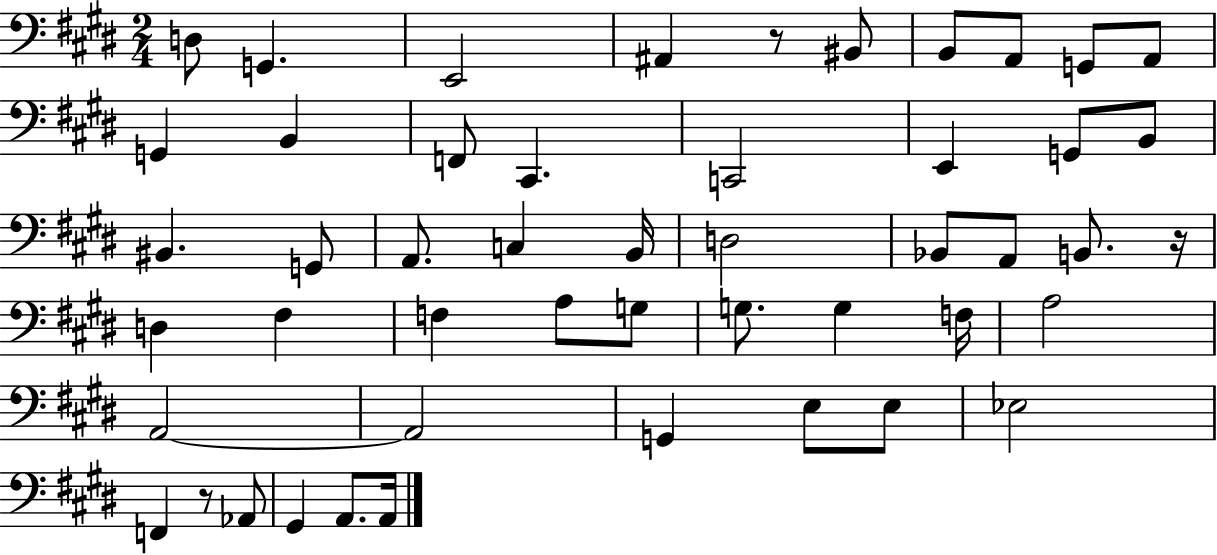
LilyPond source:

{
  \clef bass
  \numericTimeSignature
  \time 2/4
  \key e \major
  d8 g,4. | e,2 | ais,4 r8 bis,8 | b,8 a,8 g,8 a,8 | \break g,4 b,4 | f,8 cis,4. | c,2 | e,4 g,8 b,8 | \break bis,4. g,8 | a,8. c4 b,16 | d2 | bes,8 a,8 b,8. r16 | \break d4 fis4 | f4 a8 g8 | g8. g4 f16 | a2 | \break a,2~ | a,2 | g,4 e8 e8 | ees2 | \break f,4 r8 aes,8 | gis,4 a,8. a,16 | \bar "|."
}